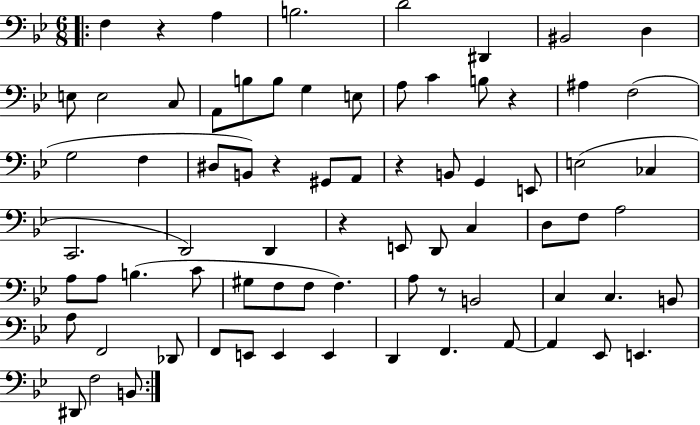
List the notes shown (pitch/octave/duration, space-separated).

F3/q R/q A3/q B3/h. D4/h D#2/q B#2/h D3/q E3/e E3/h C3/e A2/e B3/e B3/e G3/q E3/e A3/e C4/q B3/e R/q A#3/q F3/h G3/h F3/q D#3/e B2/e R/q G#2/e A2/e R/q B2/e G2/q E2/e E3/h Cb3/q C2/h. D2/h D2/q R/q E2/e D2/e C3/q D3/e F3/e A3/h A3/e A3/e B3/q. C4/e G#3/e F3/e F3/e F3/q. A3/e R/e B2/h C3/q C3/q. B2/e A3/e F2/h Db2/e F2/e E2/e E2/q E2/q D2/q F2/q. A2/e A2/q Eb2/e E2/q. D#2/e F3/h B2/e